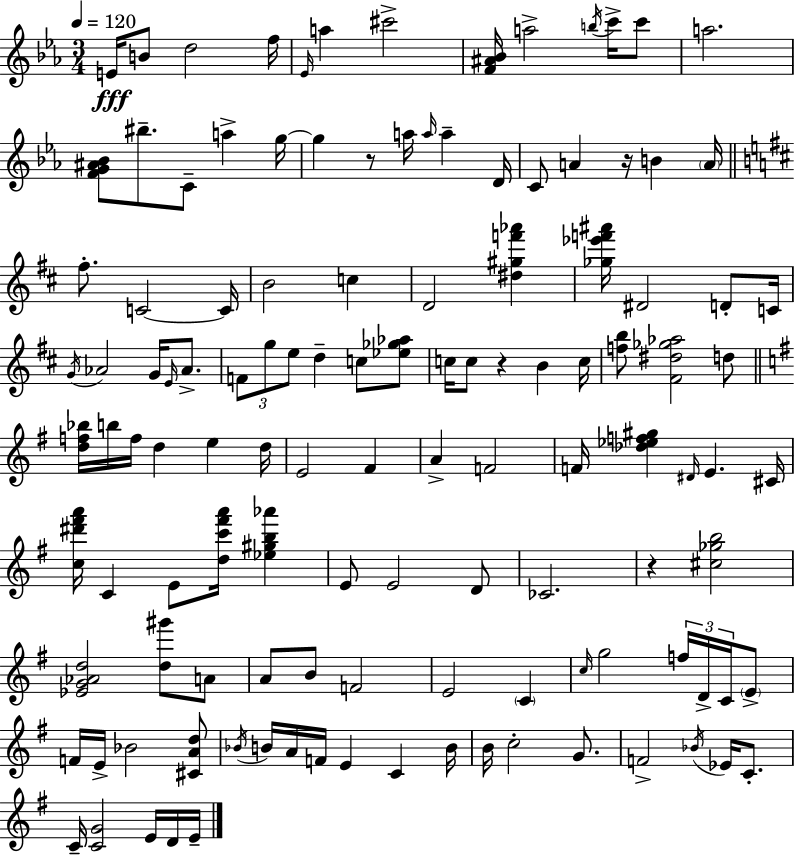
{
  \clef treble
  \numericTimeSignature
  \time 3/4
  \key ees \major
  \tempo 4 = 120
  e'16\fff b'8 d''2 f''16 | \grace { ees'16 } a''4 cis'''2-> | <f' ais' bes'>16 a''2-> \acciaccatura { b''16 } c'''16-> c'''8 | a''2. | \break <f' g' ais' bes'>8 bis''8.-- c'8-- a''4-> g''16~ | g''4 r8 a''16 \grace { a''16 } a''4-- d'16 | c'8 a'4 r16 b'4 \parenthesize a'16 | \bar "||" \break \key d \major fis''8.-. c'2~ c'16 | b'2 c''4 | d'2 <dis'' gis'' f''' aes'''>4 | <ges'' ees''' f''' ais'''>16 dis'2 d'8-. c'16 | \break \acciaccatura { g'16 } aes'2 g'16 \grace { e'16 } aes'8.-> | \tuplet 3/2 { f'8 g''8 e''8 } d''4-- c''8 <ees'' ges'' aes''>8 | c''16 c''8 r4 b'4 c''16 | <f'' b''>8 <fis' dis'' ges'' aes''>2 d''8 | \break \bar "||" \break \key e \minor <d'' f'' bes''>16 b''16 f''16 d''4 e''4 d''16 | e'2 fis'4 | a'4-> f'2 | f'16 <des'' ees'' f'' gis''>4 \grace { dis'16 } e'4. cis'16 | \break <c'' dis''' fis''' a'''>16 c'4 e'8 <d'' c''' fis''' a'''>16 <ees'' gis'' b'' aes'''>4 | e'8 e'2 d'8 | ces'2. | r4 <cis'' ges'' b''>2 | \break <ees' g' aes' d''>2 <d'' gis'''>8 a'8 | a'8 b'8 f'2 | e'2 \parenthesize c'4 | \grace { c''16 } g''2 \tuplet 3/2 { f''16 d'16-> c'16 } \parenthesize e'8-> | \break f'16 e'16-> bes'2 <cis' a' d''>8 | \acciaccatura { bes'16 } b'16 a'16 f'16 e'4 c'4 b'16 | b'16 c''2-. g'8. | f'2-> \acciaccatura { bes'16 } ees'16 c'8.-. | \break c'16-- <c' g'>2 e'16 d'16 e'16-- | \bar "|."
}